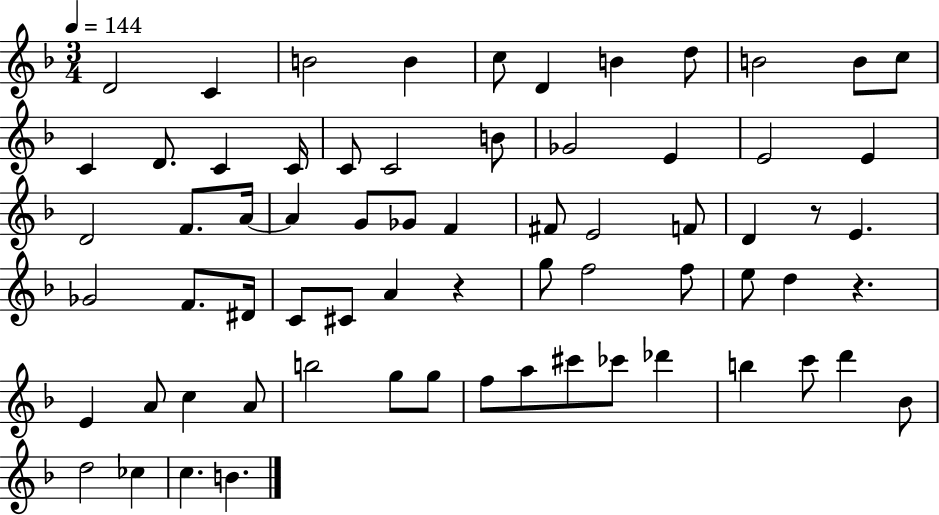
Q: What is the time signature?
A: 3/4